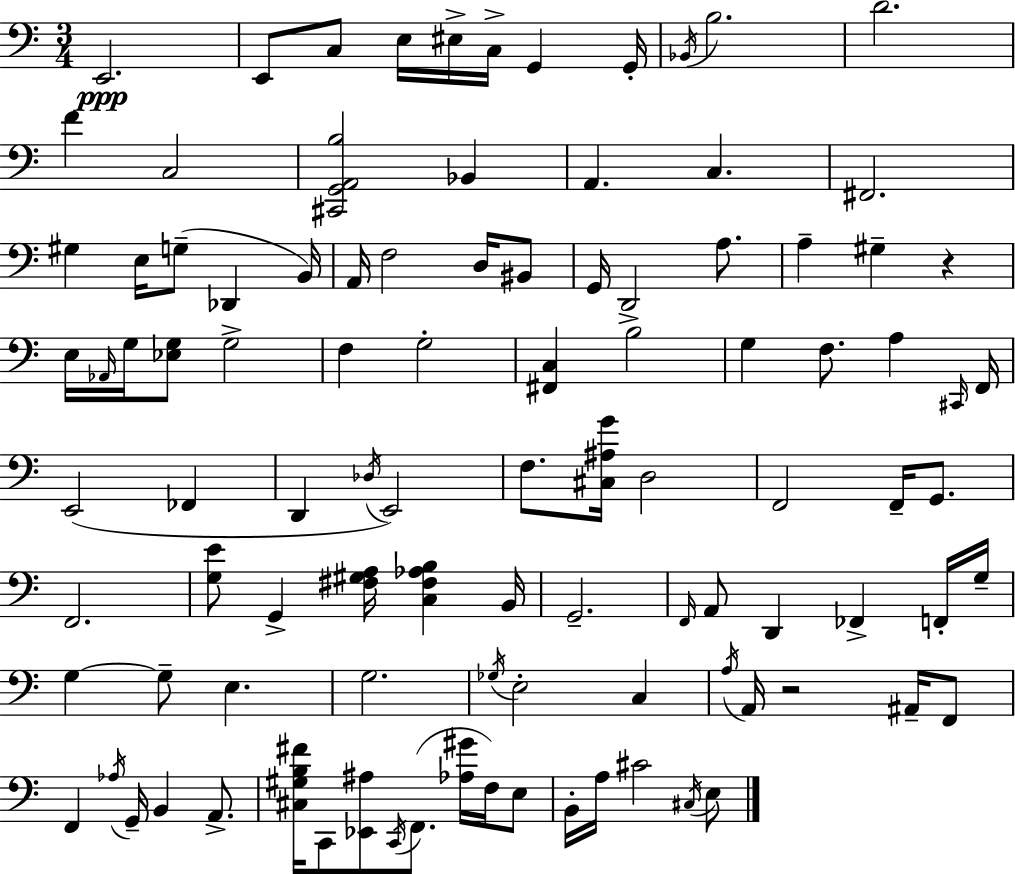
X:1
T:
M:3/4
L:1/8
K:C clef=bass
!ppp!E,,6 | E,, C, E,/2 !accent!^E,/2 !accent!C,/2 G,,2 .G,,/2 | {/_B,,/2} =B,6 | D6 |
F2 C,4 | [^C,,G,,A,,B,]4 _B,,2 | A,,3 C,3 | ^F,,6 |
^G,2 E,/2 (!tenuto!=G, _D,,2 B,,/2) | A,,/2 F,4 D,/2 ^B,, | G,,/2 !accent!D,,4 A,3/2 | !tenuto!A,2 !tenuto!^G,2 z2 |
E,/2 {_A,,/2} G,/2 [_E,G,] !accent!G,4 | F,2 .G,4 | [^F,,C,]2 B,4 | G,2 F,3/2 A,2 {^C,,/2} F,,/2 |
(E,,4 _F,,2 | D,,2 {/_D,/2} E,,4) | F,3/2 [^C,^A,G]/2 D,4 | F,,4 !tenuto!F,,/2 G,,3/2 |
F,,6 | [G,E] !accent!G,,2 [^F,^G,A,]/2 [C,^F,_A,B,]2 B,,/2 | !tenuto!G,,6 | {F,,/2} A,, D,,2 !accent!_F,,2 .=F,,/2 !tenuto!G,/2 |
G,2- !tenuto!G, E,3 | G,6 | {/_G,/2} .E,4 C,2 | {/A,/2} A,,/2 z4 !tenuto!^A,,/2 F,, |
F,,2 {/_A,/2} !tenuto!G,,/2 B,,2 !accent!=A,,3/2 | [^C,^G,B,^F]/2 =C,, [_E,,^A,] {/=C,,/2} (=F,,3/2 [_A,^G]/2 =F,/2) =E, | .B,,/2 A,/2 ^C4 {/^C,/2} E, |]